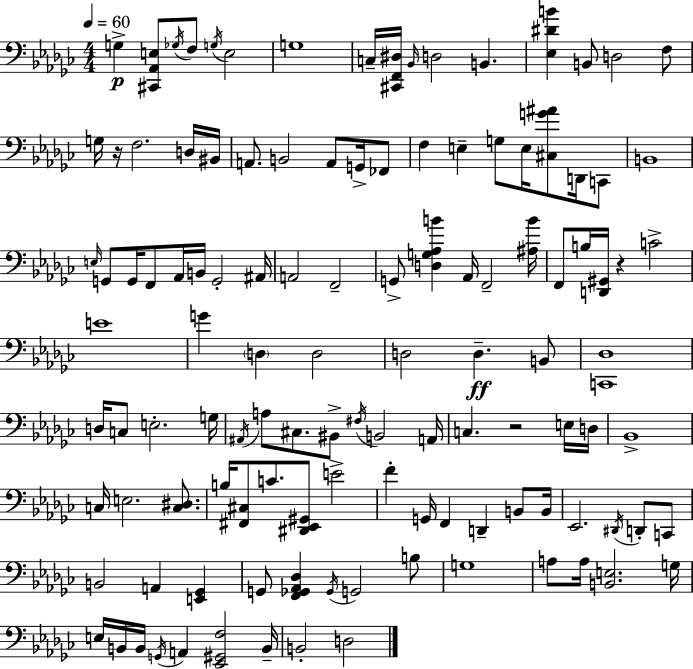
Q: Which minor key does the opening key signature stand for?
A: Eb minor